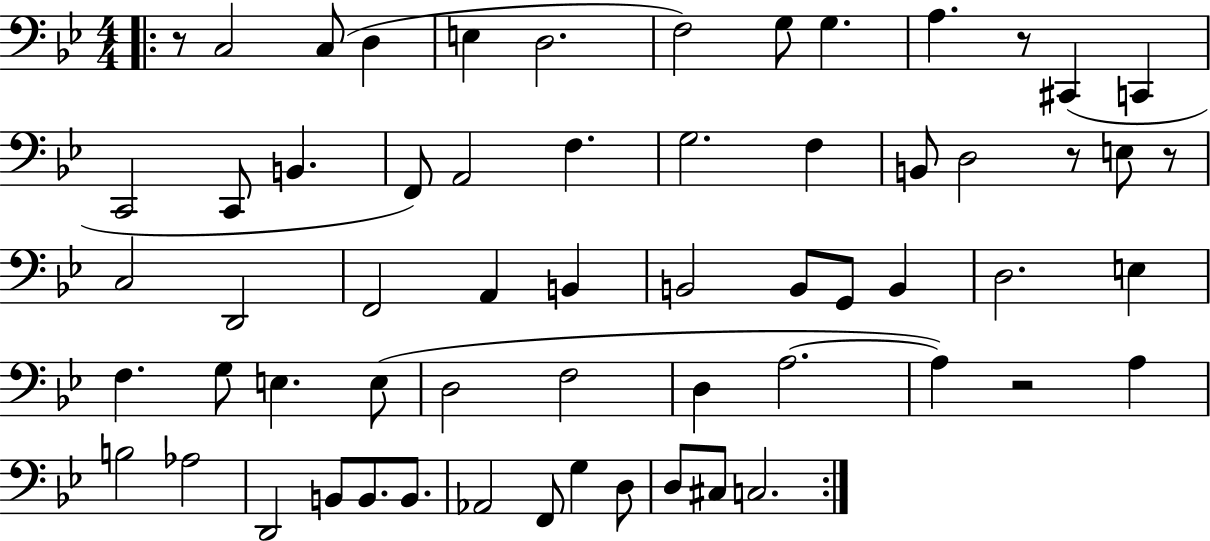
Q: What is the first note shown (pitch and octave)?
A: C3